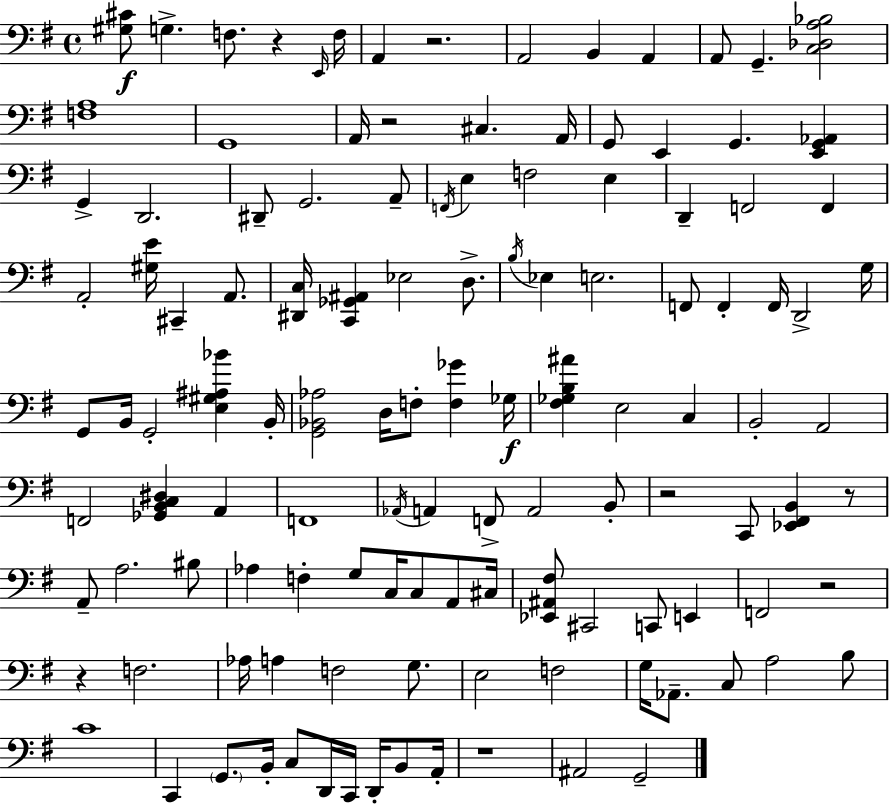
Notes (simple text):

[G#3,C#4]/e G3/q. F3/e. R/q {E2/s} F3/s A2/q R/h. A2/h B2/q A2/q A2/e G2/q. [C3,Db3,A3,Bb3]/h [F3,A3]/w G2/w A2/s R/h C#3/q. A2/s G2/e E2/q G2/q. [E2,G2,Ab2]/q G2/q D2/h. D#2/e G2/h. A2/e {F2/s} E3/q F3/h E3/q D2/q F2/h F2/q A2/h [G#3,E4]/s C#2/q A2/e. [D#2,C3]/s [C2,Gb2,A#2]/q Eb3/h D3/e. {B3/s} Eb3/q E3/h. F2/e F2/q F2/s D2/h G3/s G2/e B2/s G2/h [E3,G#3,A#3,Bb4]/q B2/s [G2,Bb2,Ab3]/h D3/s F3/e [F3,Gb4]/q Gb3/s [F#3,Gb3,B3,A#4]/q E3/h C3/q B2/h A2/h F2/h [Gb2,B2,C3,D#3]/q A2/q F2/w {Ab2/s} A2/q F2/e A2/h B2/e R/h C2/e [Eb2,F#2,B2]/q R/e A2/e A3/h. B#3/e Ab3/q F3/q G3/e C3/s C3/e A2/e C#3/s [Eb2,A#2,F#3]/e C#2/h C2/e E2/q F2/h R/h R/q F3/h. Ab3/s A3/q F3/h G3/e. E3/h F3/h G3/s Ab2/e. C3/e A3/h B3/e C4/w C2/q G2/e. B2/s C3/e D2/s C2/s D2/s B2/e A2/s R/w A#2/h G2/h